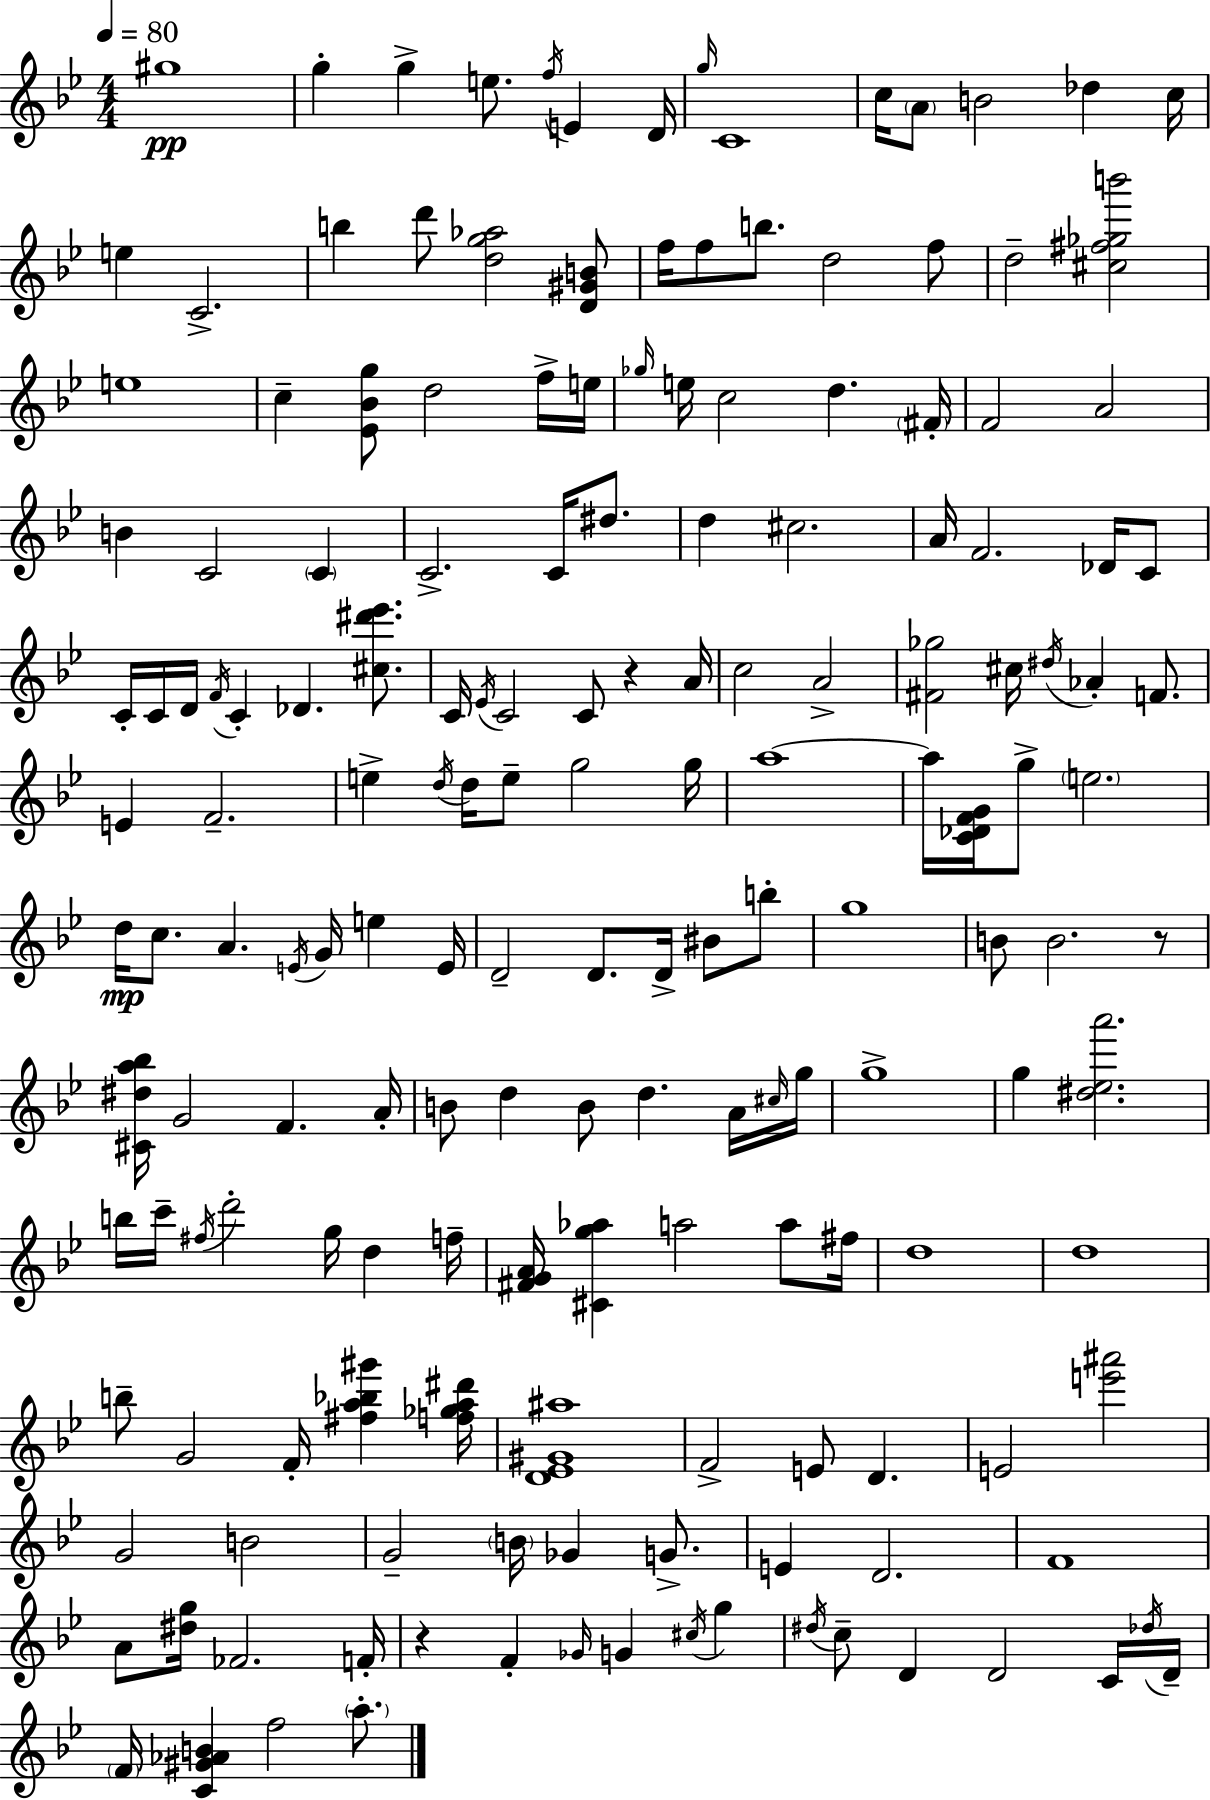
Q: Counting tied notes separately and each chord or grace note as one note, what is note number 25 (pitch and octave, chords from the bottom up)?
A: F5